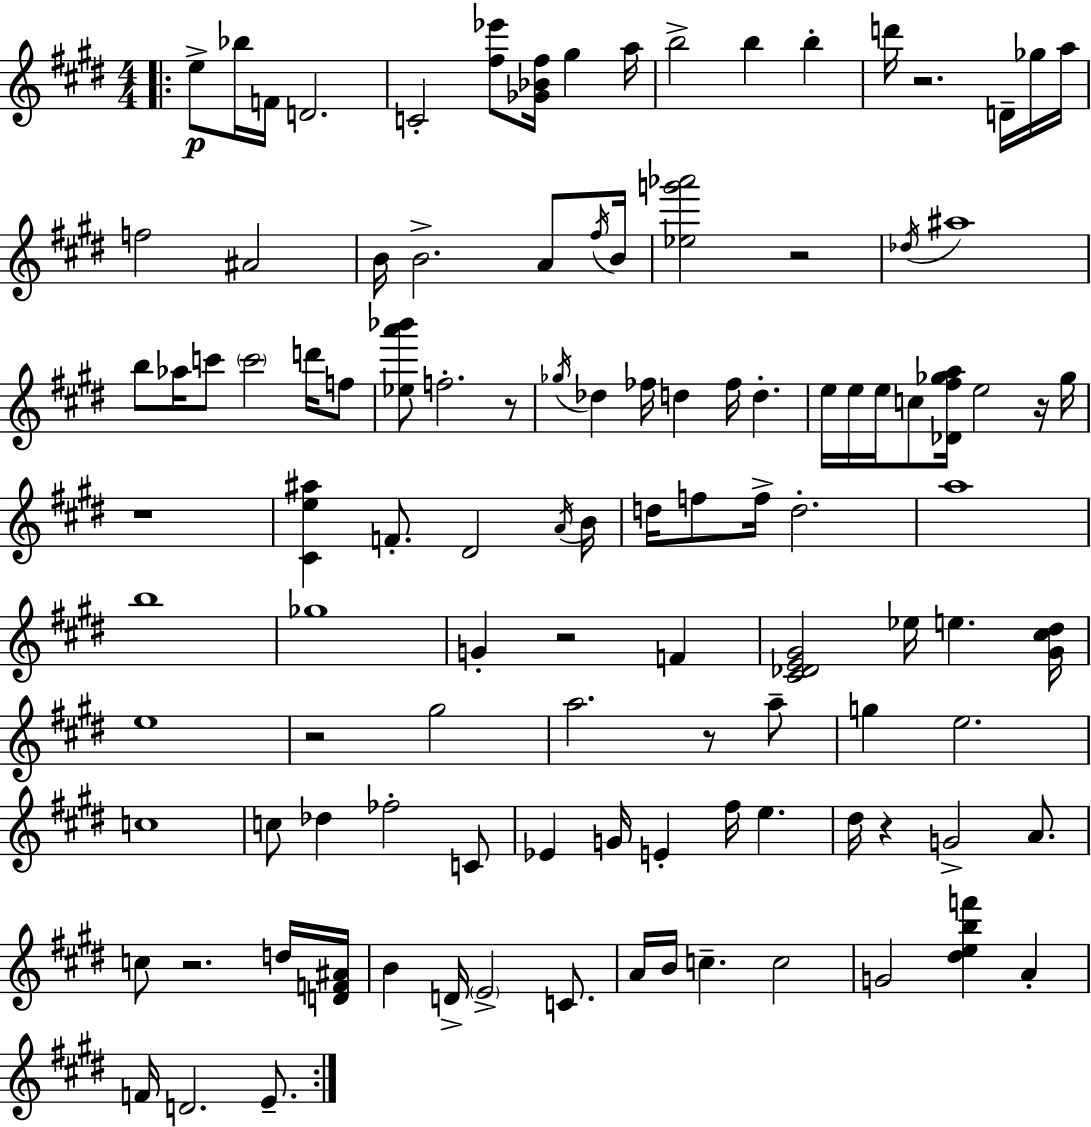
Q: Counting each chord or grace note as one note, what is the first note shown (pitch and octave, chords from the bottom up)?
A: E5